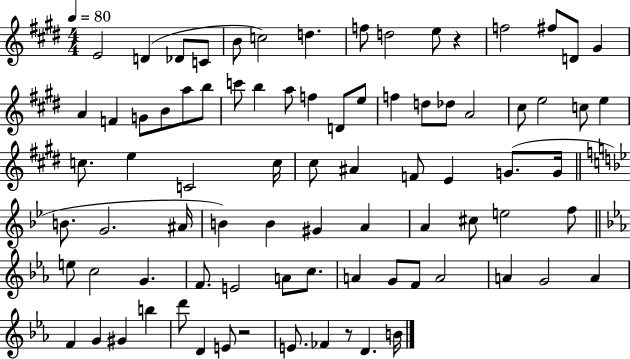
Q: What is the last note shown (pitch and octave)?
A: B4